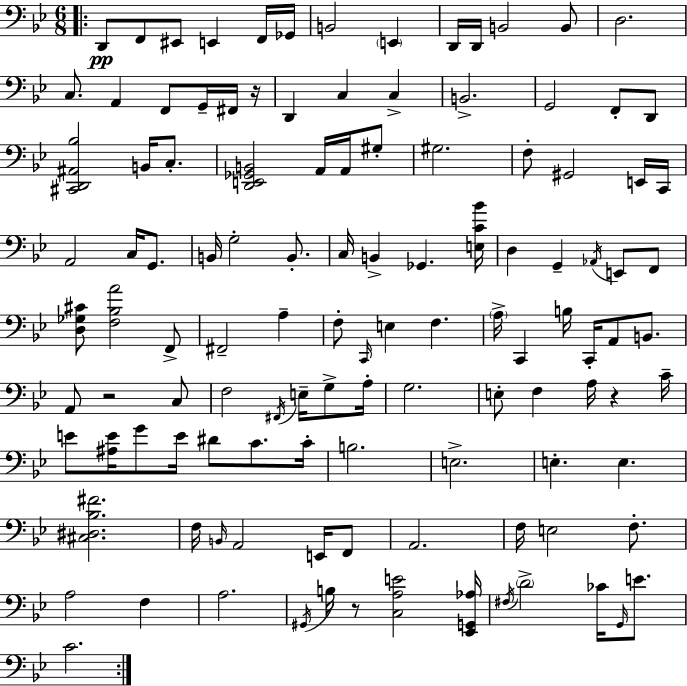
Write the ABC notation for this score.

X:1
T:
M:6/8
L:1/8
K:Bb clef=bass
|: !pp!D,, F,, ^E,, =E,,2 F,,/2 _G,,/2 | =B,,4 =E,,2 | D,,/2 D,,/2 =B,,4 =B,, | D,6 |
C,3/2 A,,2 F,, !tenuto!G,,/2 ^F,,/2 z/2 | D,,2 C,2 !accent!C,2 | !accent!=B,,6 | G,,4 .F,, D,, |
[^C,,D,,^A,,B,]4 =B,,/2 .=C,3/2 | [D,,=E,,_G,,=B,,]4 A,,/2 A,,/2 .^G, | ^G,6 | .F, ^G,,4 =E,,/2 C,,/2 |
A,,4 C,/2 G,,3/2 | =B,,/2 .G,4 .=B,,3/2 | C,/2 !accent!=B,,2 _G,,3 [=E,C_B]/2 | D,2 !tenuto!G,,2 {/_A,,/2} =E,, F,, |
[D,_G,^C] [F,B,A]4 !accent!F,, | !tenuto!^F,,4 !tenuto!A,2 | .F, {C,,/2} =E,2 F,3 | !accent!A,/2 C,,2 =B,/2 .C,,/2 A,, =B,,3/2 |
A,, z4 C, | F,4 {/^F,,/2} !tenuto!=E,/2 !accent!G, .A,/2 | G,6 | .=E, F,2 A,/2 z2 !tenuto!C/2 |
=E [^A,=E]/2 G =E/2 ^D C3/2 .C/2 | =B,6 | !accent!=E,6 | .=E,3 =E,3 |
[^C,^D,B,^F]6 | F,/2 {=B,,/2} A,,4 =E,,/2 F,, | A,,6 | F,/2 =E,4 .F,3/2 |
A,4 F,2 | A,6 | {/^G,,/2} =B,/2 z [C,A,=E]4 [_E,,=G,,_A,]/2 | {/^F,/2} !accent!D4 _C/2 {G,,/2} =E3/2 |
C6 :|